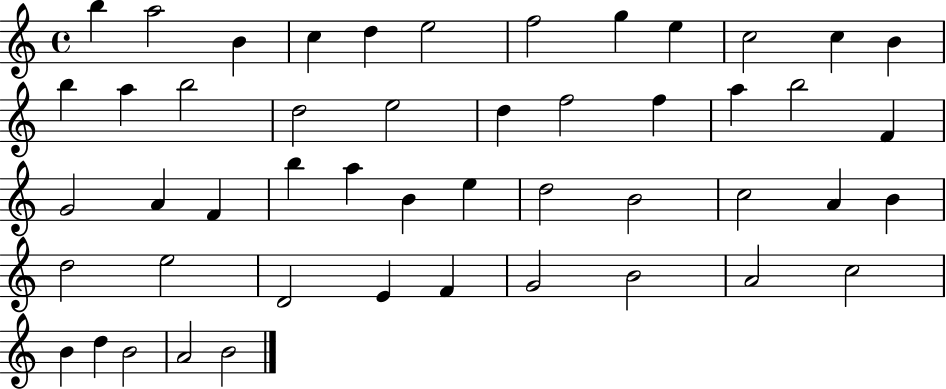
{
  \clef treble
  \time 4/4
  \defaultTimeSignature
  \key c \major
  b''4 a''2 b'4 | c''4 d''4 e''2 | f''2 g''4 e''4 | c''2 c''4 b'4 | \break b''4 a''4 b''2 | d''2 e''2 | d''4 f''2 f''4 | a''4 b''2 f'4 | \break g'2 a'4 f'4 | b''4 a''4 b'4 e''4 | d''2 b'2 | c''2 a'4 b'4 | \break d''2 e''2 | d'2 e'4 f'4 | g'2 b'2 | a'2 c''2 | \break b'4 d''4 b'2 | a'2 b'2 | \bar "|."
}